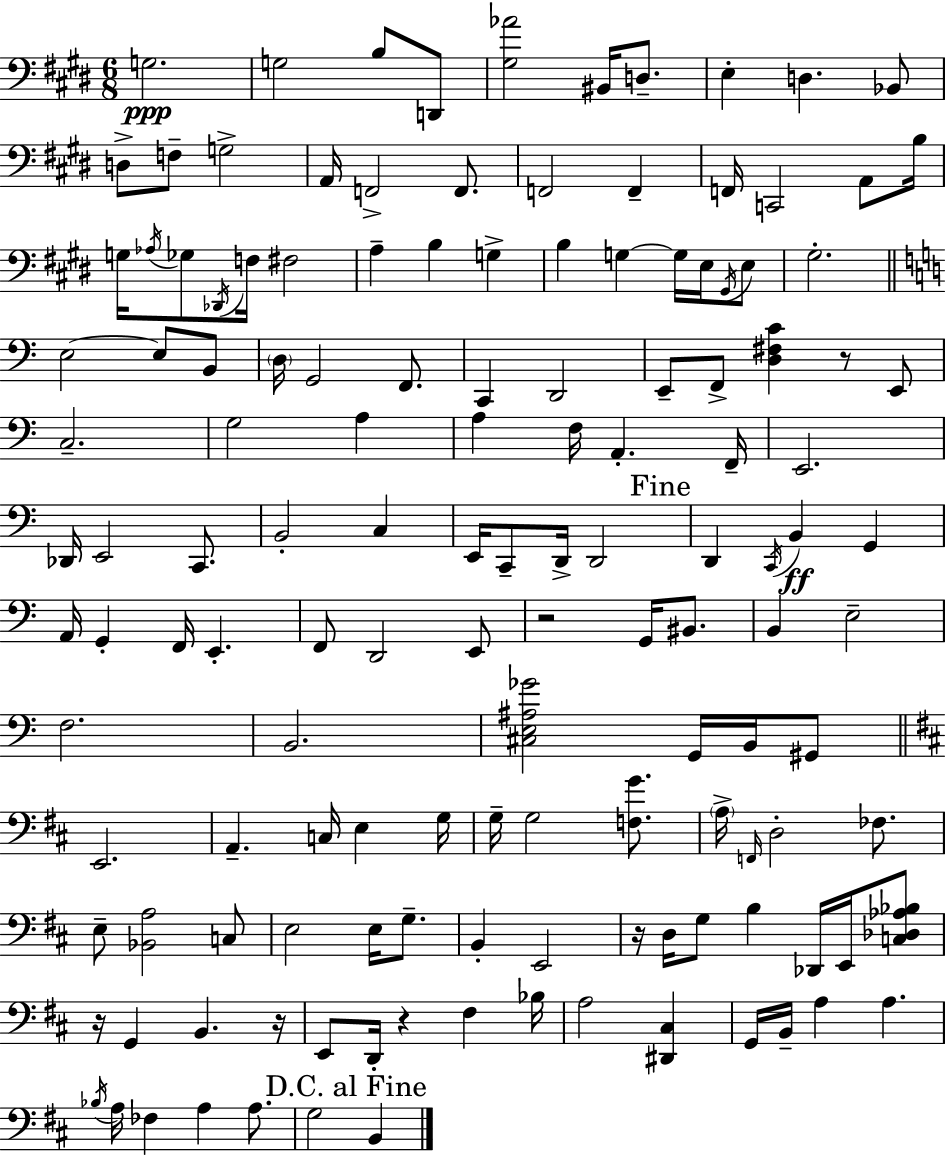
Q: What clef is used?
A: bass